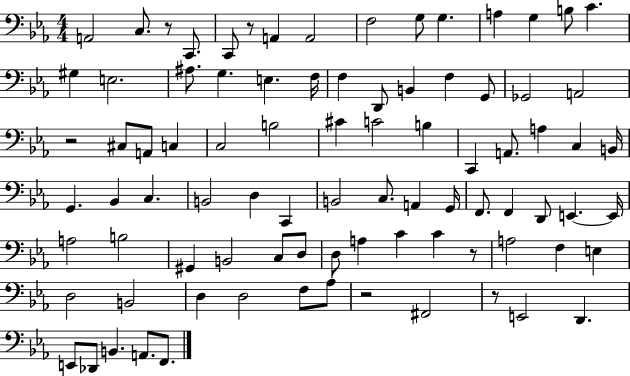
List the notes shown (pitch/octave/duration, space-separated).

A2/h C3/e. R/e C2/e. C2/e R/e A2/q A2/h F3/h G3/e G3/q. A3/q G3/q B3/e C4/q. G#3/q E3/h. A#3/e. G3/q. E3/q. F3/s F3/q D2/e B2/q F3/q G2/e Gb2/h A2/h R/h C#3/e A2/e C3/q C3/h B3/h C#4/q C4/h B3/q C2/q A2/e. A3/q C3/q B2/s G2/q. Bb2/q C3/q. B2/h D3/q C2/q B2/h C3/e. A2/q G2/s F2/e. F2/q D2/e E2/q. E2/s A3/h B3/h G#2/q B2/h C3/e D3/e D3/e A3/q C4/q C4/q R/e A3/h F3/q E3/q D3/h B2/h D3/q D3/h F3/e Ab3/e R/h F#2/h R/e E2/h D2/q. E2/e Db2/e B2/q. A2/e. F2/e.